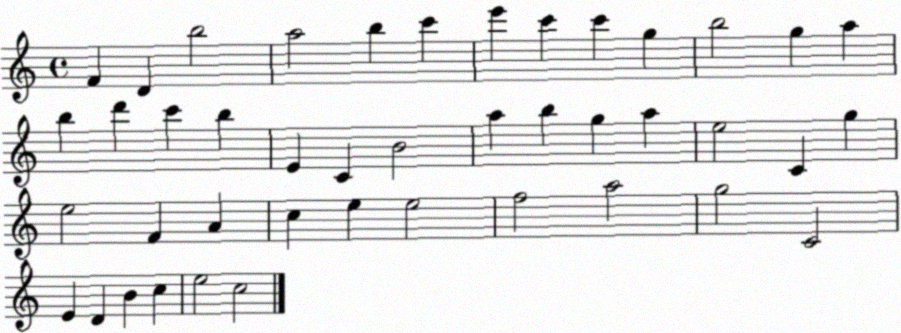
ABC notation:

X:1
T:
M:C
L:1/8
K:C
F2 D2 b4 | a4 b2 c'2 | e'2 c'2 c'2 g2 | b4 g2 a2 |
b2 d'2 c'2 b2 | E2 C2 B4 | a2 b2 g2 a2 | e4 C2 g2 |
e4 F2 A2 | c2 e2 e4 | f4 a4 | g4 C4 |
E2 D2 B2 c2 | e4 c4 |]